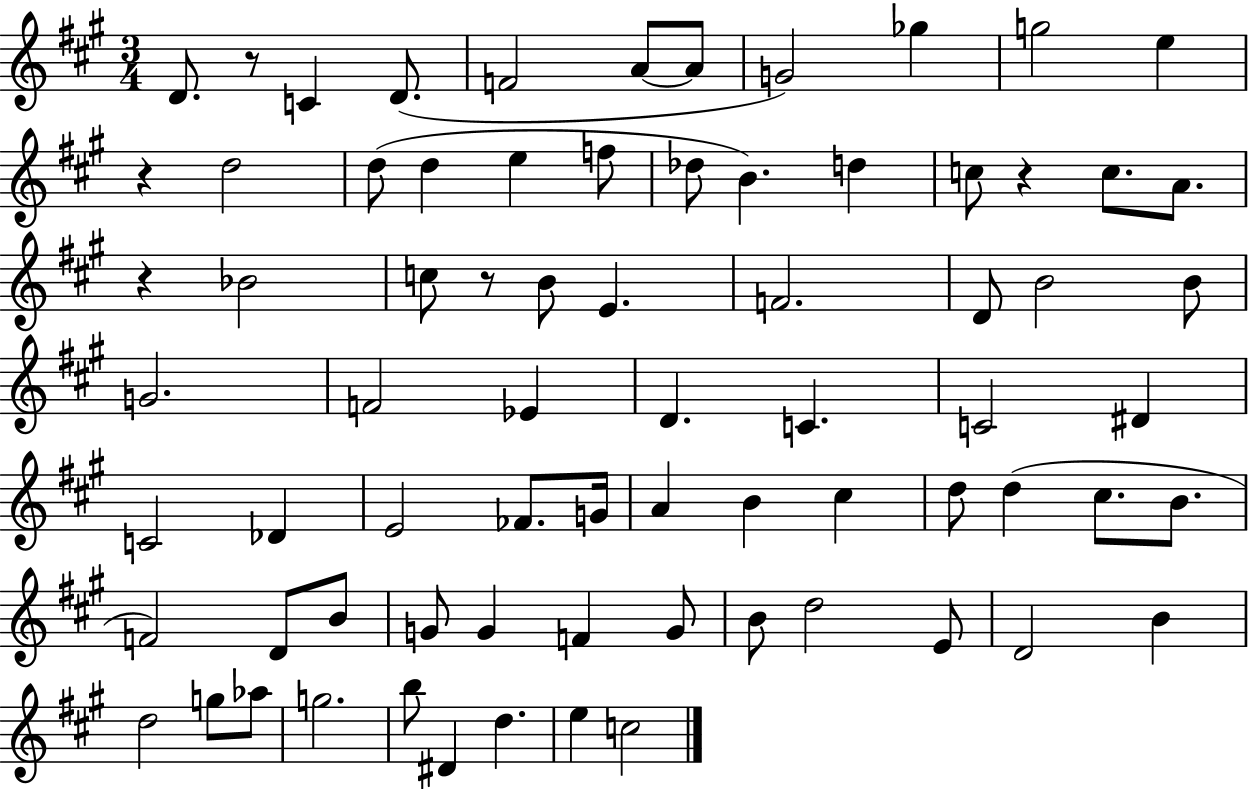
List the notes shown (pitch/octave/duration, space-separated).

D4/e. R/e C4/q D4/e. F4/h A4/e A4/e G4/h Gb5/q G5/h E5/q R/q D5/h D5/e D5/q E5/q F5/e Db5/e B4/q. D5/q C5/e R/q C5/e. A4/e. R/q Bb4/h C5/e R/e B4/e E4/q. F4/h. D4/e B4/h B4/e G4/h. F4/h Eb4/q D4/q. C4/q. C4/h D#4/q C4/h Db4/q E4/h Fb4/e. G4/s A4/q B4/q C#5/q D5/e D5/q C#5/e. B4/e. F4/h D4/e B4/e G4/e G4/q F4/q G4/e B4/e D5/h E4/e D4/h B4/q D5/h G5/e Ab5/e G5/h. B5/e D#4/q D5/q. E5/q C5/h